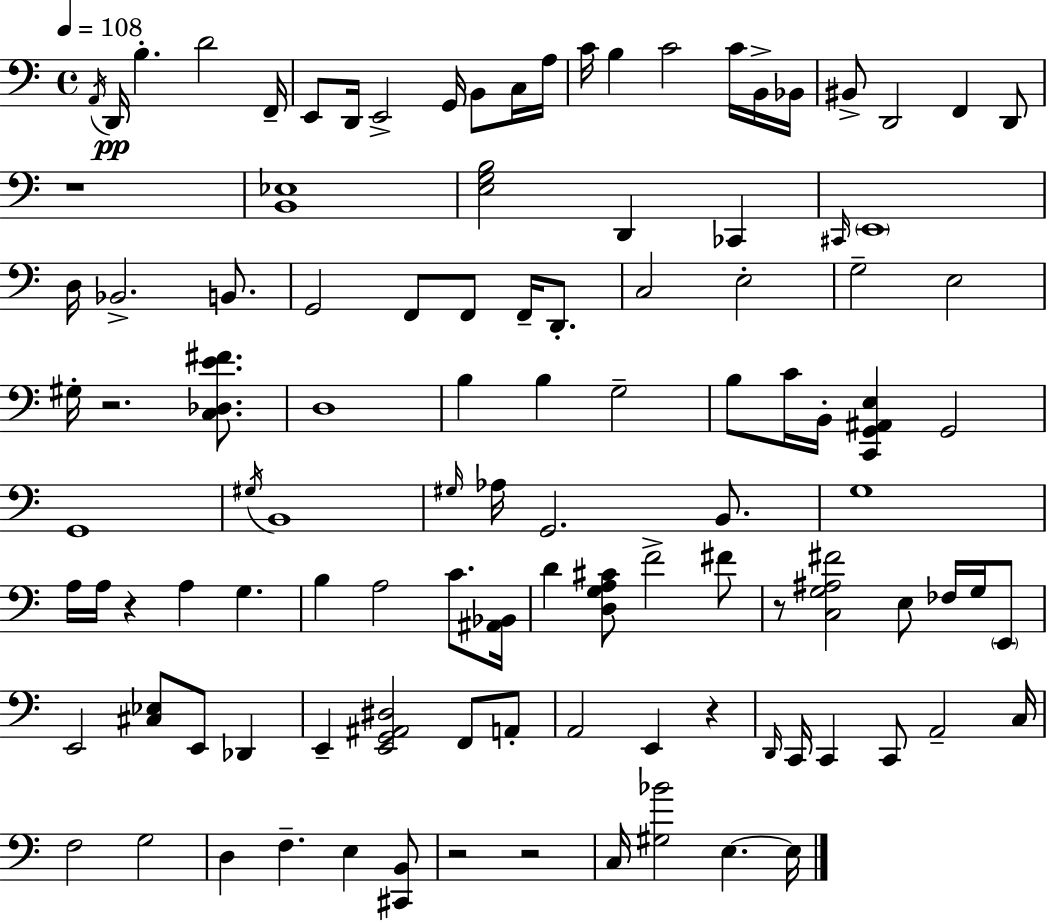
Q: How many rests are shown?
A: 7